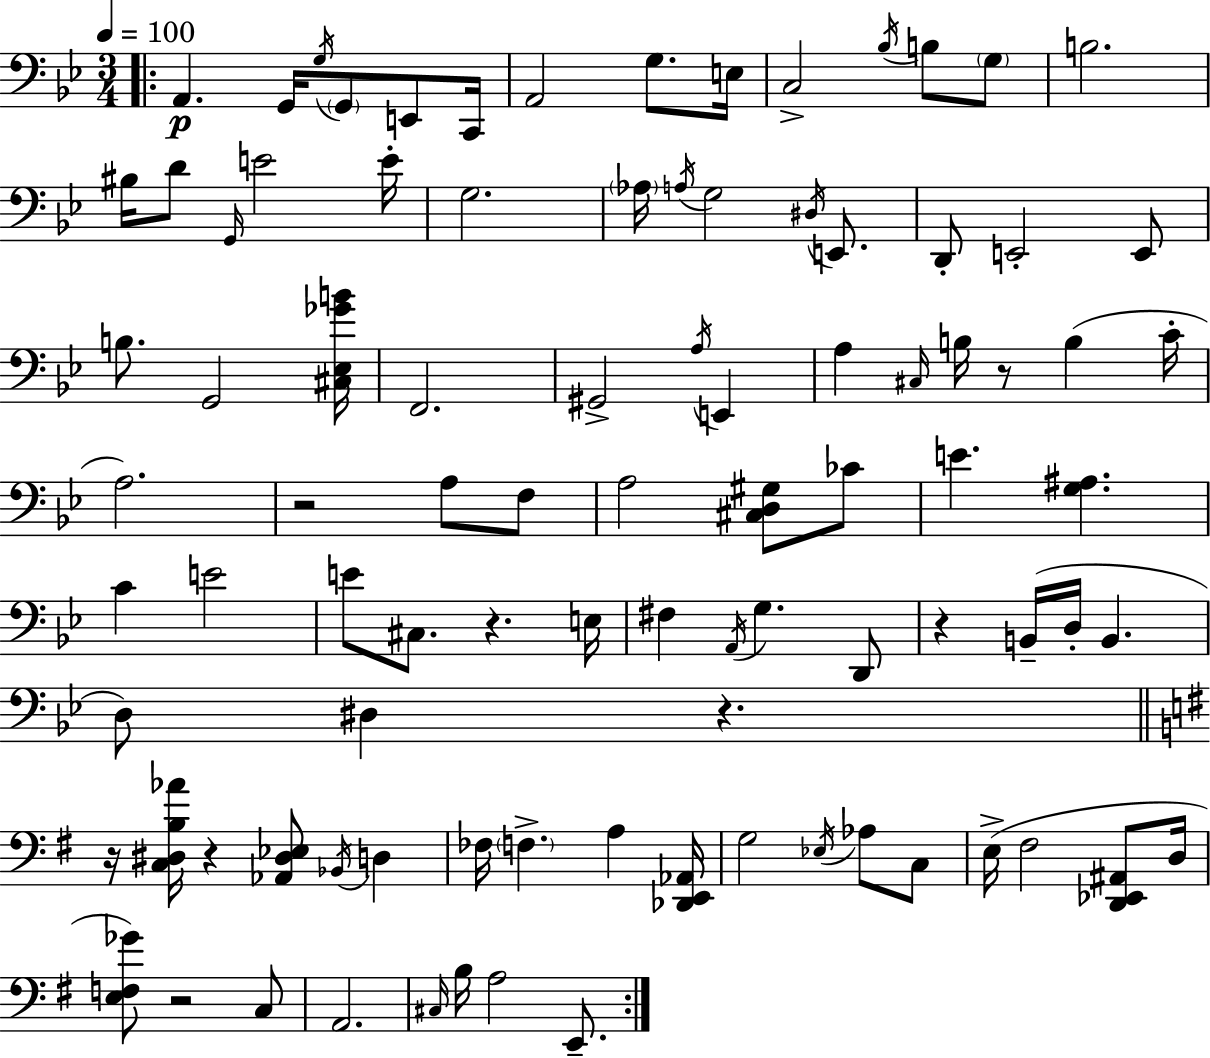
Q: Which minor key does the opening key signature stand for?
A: G minor